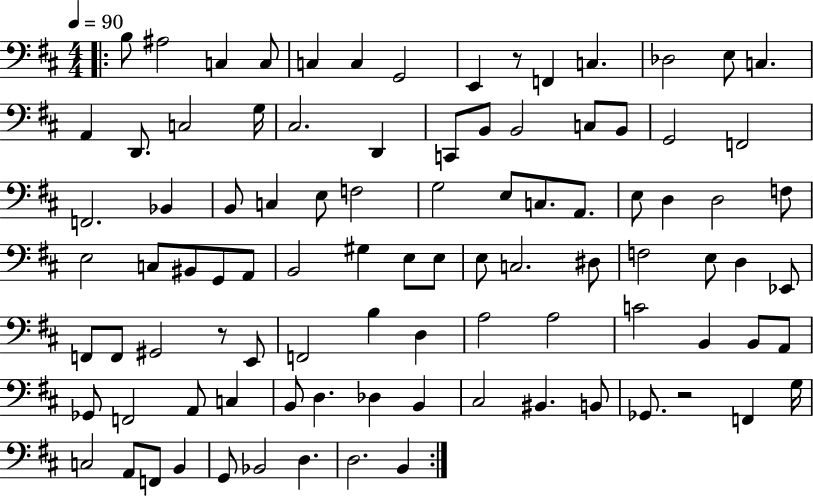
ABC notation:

X:1
T:
M:4/4
L:1/8
Q:1/4=90
K:D clef=bass
|: B, ^A,4 =C,2 =C, | =C,2 =C,2 G,,4 | E,,2 z =F,,2 =C,3 | _D,4 E, =C,3 |
A,,2 D,,3/2 =C,4 G,/2 | C,6 D,,2 | =C,, B,, B,,4 =C, B,, | G,,4 =F,,4 |
=F,,6 _B,,2 | B,, =C,2 E, =F,4 | G,4 E, =C,3/2 A,,3/2 | E, D,2 D,4 =F, |
E,4 =C, ^B,, G,, A,, | B,,4 ^G,2 E, E, | E, =C,6 ^D, | =F,4 E, D,2 _E,, |
=F,, =F,, ^G,,4 z E,, | =F,,4 B,2 D,2 | A,4 A,4 | =C4 B,,2 B,, A,, |
_G,, =F,,4 A,, =C,2 | B,, D,3 _D,2 B,,2 | C,4 ^B,,3 =B,, | _G,,3/2 z4 =F,,2 =G,/2 |
=C,4 A,, =F,, B,,2 | G,, _B,,4 D,3 | D,6 B,,2 :|